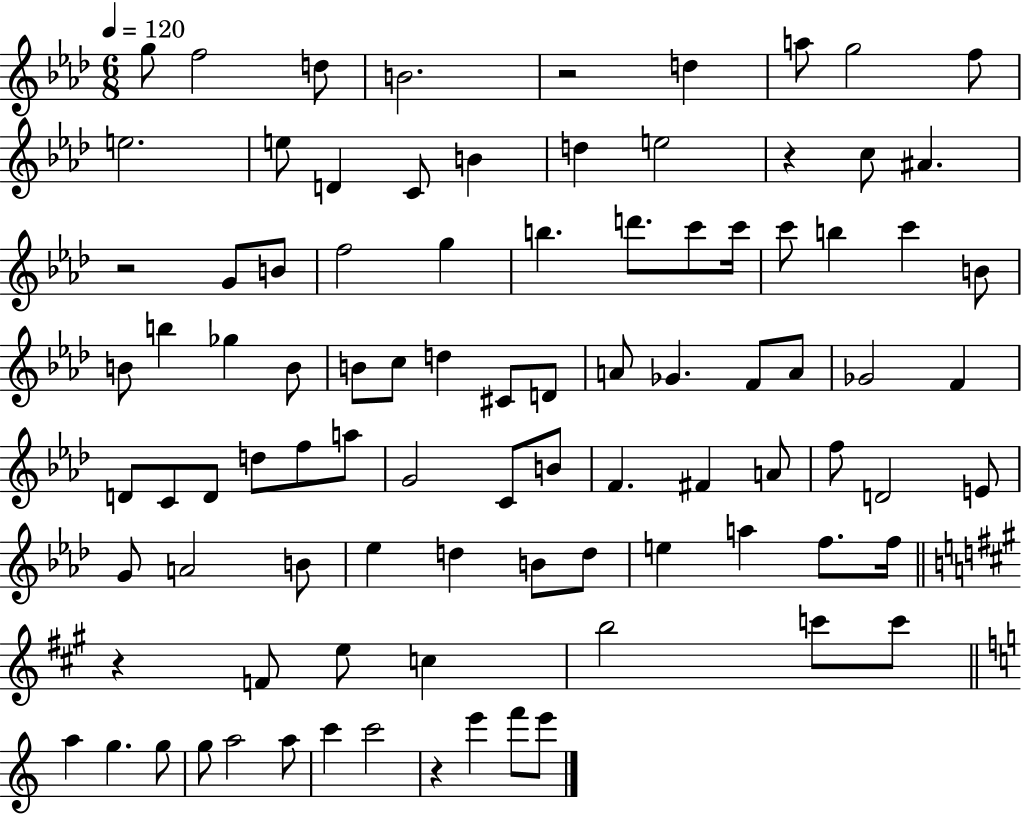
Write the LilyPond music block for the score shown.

{
  \clef treble
  \numericTimeSignature
  \time 6/8
  \key aes \major
  \tempo 4 = 120
  g''8 f''2 d''8 | b'2. | r2 d''4 | a''8 g''2 f''8 | \break e''2. | e''8 d'4 c'8 b'4 | d''4 e''2 | r4 c''8 ais'4. | \break r2 g'8 b'8 | f''2 g''4 | b''4. d'''8. c'''8 c'''16 | c'''8 b''4 c'''4 b'8 | \break b'8 b''4 ges''4 b'8 | b'8 c''8 d''4 cis'8 d'8 | a'8 ges'4. f'8 a'8 | ges'2 f'4 | \break d'8 c'8 d'8 d''8 f''8 a''8 | g'2 c'8 b'8 | f'4. fis'4 a'8 | f''8 d'2 e'8 | \break g'8 a'2 b'8 | ees''4 d''4 b'8 d''8 | e''4 a''4 f''8. f''16 | \bar "||" \break \key a \major r4 f'8 e''8 c''4 | b''2 c'''8 c'''8 | \bar "||" \break \key c \major a''4 g''4. g''8 | g''8 a''2 a''8 | c'''4 c'''2 | r4 e'''4 f'''8 e'''8 | \break \bar "|."
}